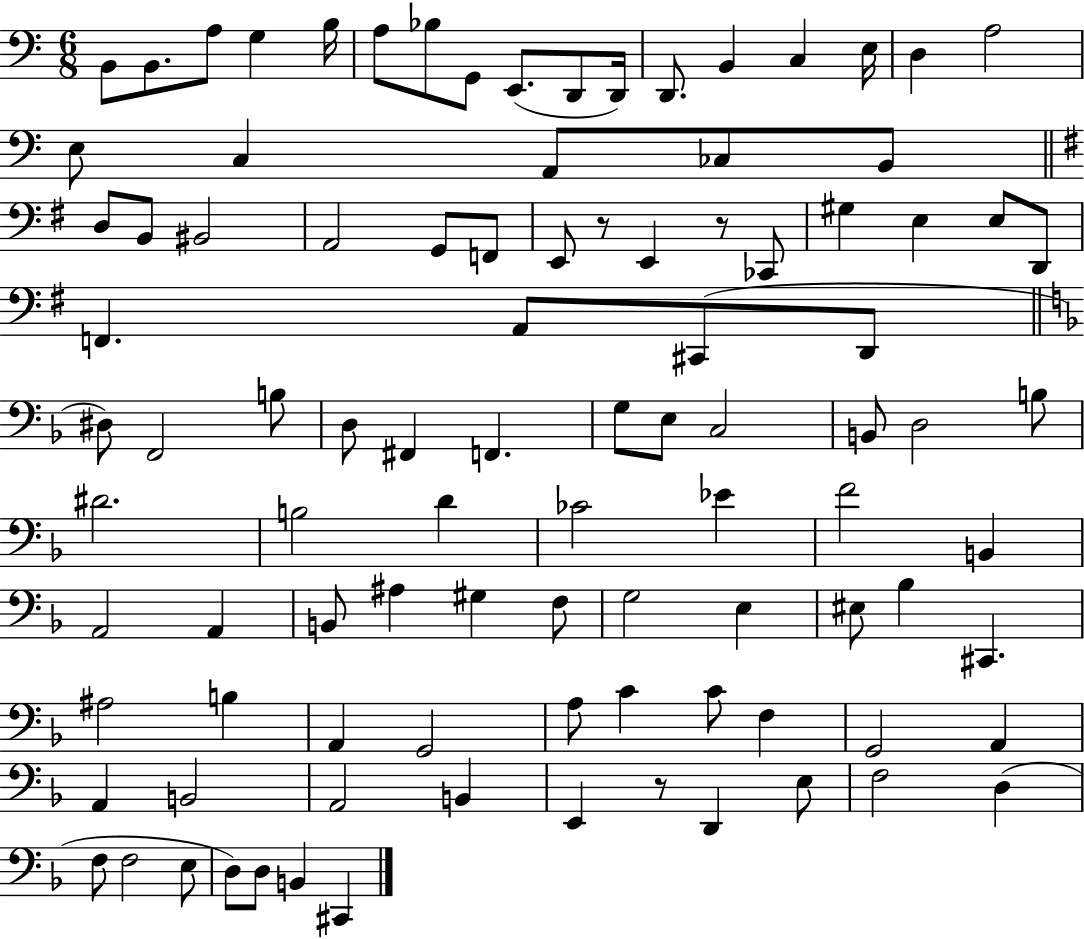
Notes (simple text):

B2/e B2/e. A3/e G3/q B3/s A3/e Bb3/e G2/e E2/e. D2/e D2/s D2/e. B2/q C3/q E3/s D3/q A3/h E3/e C3/q A2/e Cb3/e B2/e D3/e B2/e B#2/h A2/h G2/e F2/e E2/e R/e E2/q R/e Cb2/e G#3/q E3/q E3/e D2/e F2/q. A2/e C#2/e D2/e D#3/e F2/h B3/e D3/e F#2/q F2/q. G3/e E3/e C3/h B2/e D3/h B3/e D#4/h. B3/h D4/q Cb4/h Eb4/q F4/h B2/q A2/h A2/q B2/e A#3/q G#3/q F3/e G3/h E3/q E#3/e Bb3/q C#2/q. A#3/h B3/q A2/q G2/h A3/e C4/q C4/e F3/q G2/h A2/q A2/q B2/h A2/h B2/q E2/q R/e D2/q E3/e F3/h D3/q F3/e F3/h E3/e D3/e D3/e B2/q C#2/q